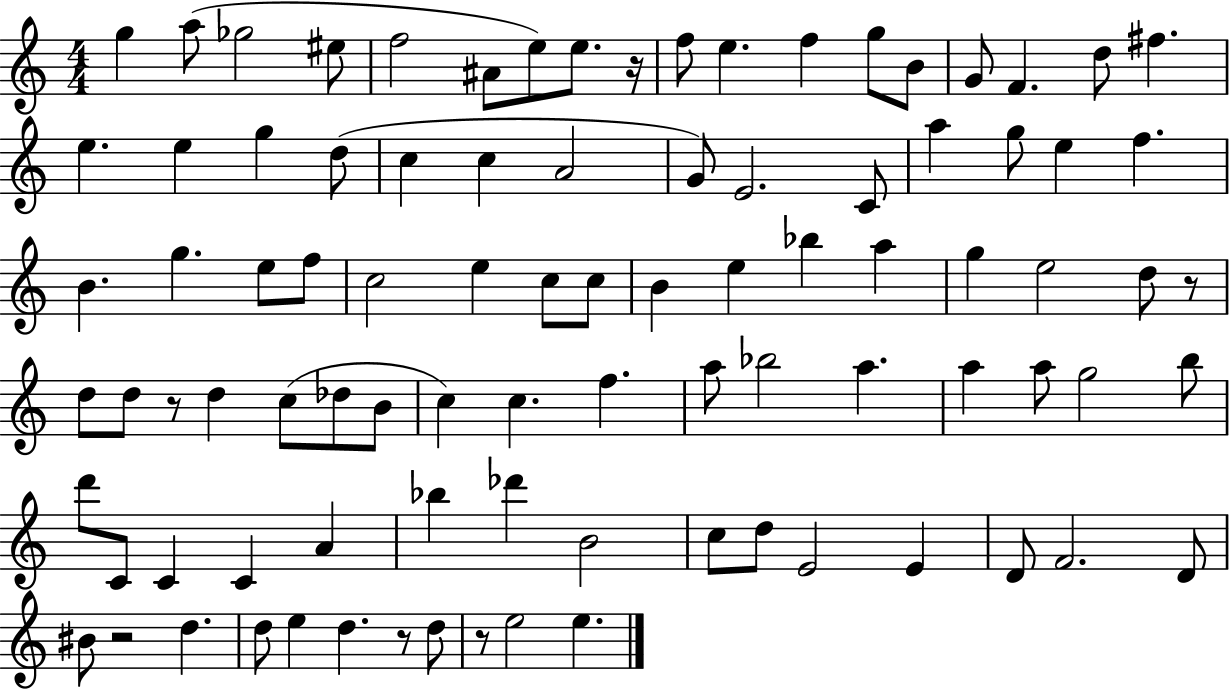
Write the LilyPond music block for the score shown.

{
  \clef treble
  \numericTimeSignature
  \time 4/4
  \key c \major
  g''4 a''8( ges''2 eis''8 | f''2 ais'8 e''8) e''8. r16 | f''8 e''4. f''4 g''8 b'8 | g'8 f'4. d''8 fis''4. | \break e''4. e''4 g''4 d''8( | c''4 c''4 a'2 | g'8) e'2. c'8 | a''4 g''8 e''4 f''4. | \break b'4. g''4. e''8 f''8 | c''2 e''4 c''8 c''8 | b'4 e''4 bes''4 a''4 | g''4 e''2 d''8 r8 | \break d''8 d''8 r8 d''4 c''8( des''8 b'8 | c''4) c''4. f''4. | a''8 bes''2 a''4. | a''4 a''8 g''2 b''8 | \break d'''8 c'8 c'4 c'4 a'4 | bes''4 des'''4 b'2 | c''8 d''8 e'2 e'4 | d'8 f'2. d'8 | \break bis'8 r2 d''4. | d''8 e''4 d''4. r8 d''8 | r8 e''2 e''4. | \bar "|."
}